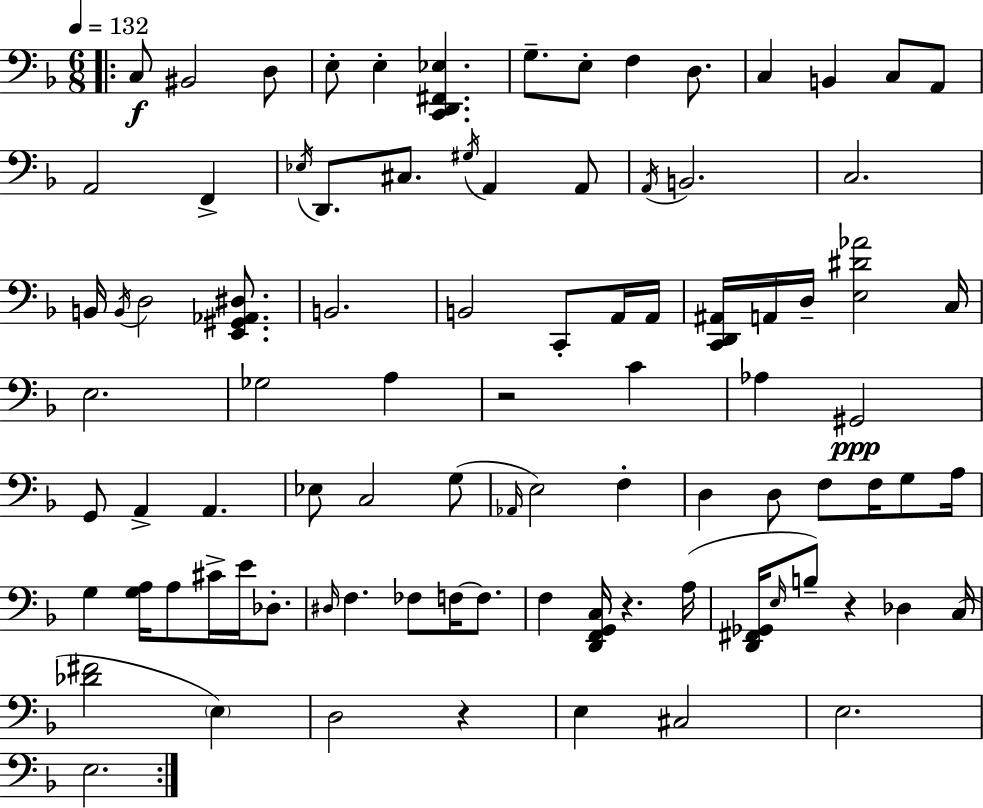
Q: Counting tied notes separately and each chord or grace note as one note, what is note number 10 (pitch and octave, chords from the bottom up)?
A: D3